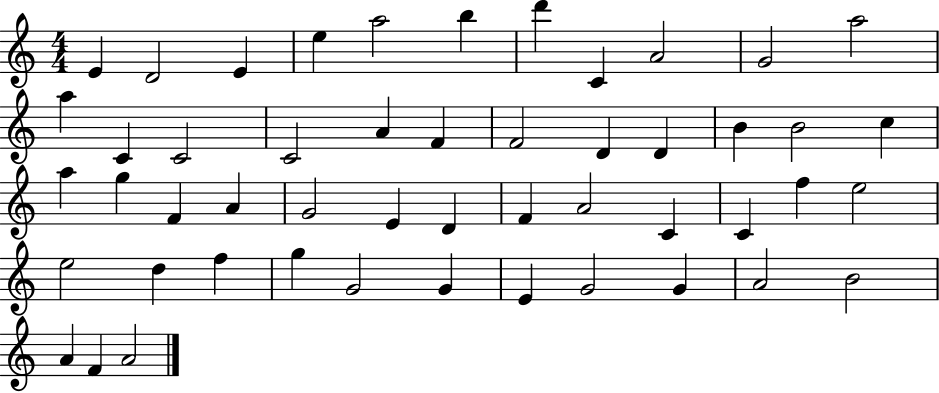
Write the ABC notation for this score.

X:1
T:
M:4/4
L:1/8
K:C
E2 D4 E2 | e2 a4 b2 | d'2 C2 A4 | G4 a4 |
a2 C2 C4 | C4 A2 F2 | F4 D2 D2 | B2 B4 c2 |
a2 g2 F2 A2 | G4 E2 D2 | F2 A4 C2 | C2 f2 e4 |
e4 d2 f2 | g2 G4 G2 | E2 G4 G2 | A4 B4 |
A2 F2 A4 |]